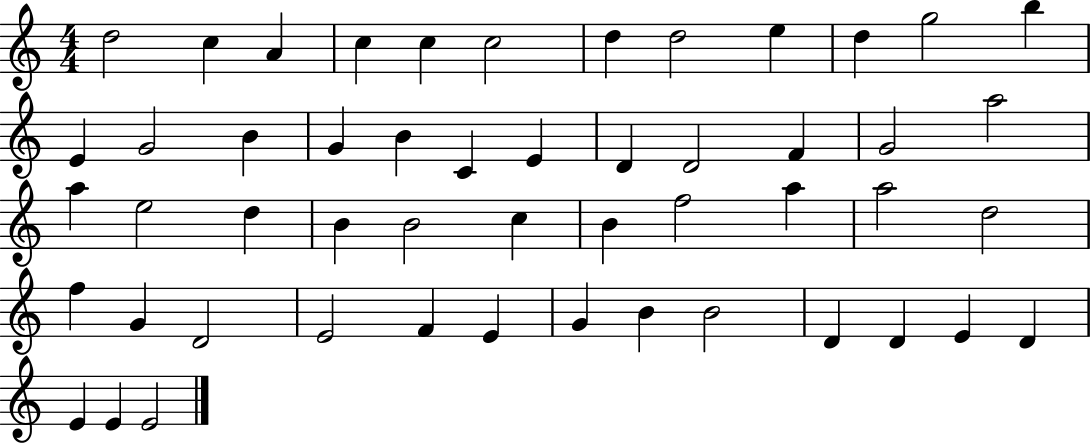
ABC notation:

X:1
T:
M:4/4
L:1/8
K:C
d4 c2 A2 | c2 c2 c4 | d2 d4 e2 | d2 g4 b2 |
E2 G4 B2 | G2 B2 C2 E2 | D2 D4 F2 | G4 a4 |
a2 e4 d2 | B2 B4 c2 | B2 f4 a2 | a4 d4 |
f2 G2 D4 | E4 F2 E2 | G2 B2 B4 | D2 D2 E2 D2 |
E2 E2 E4 |]